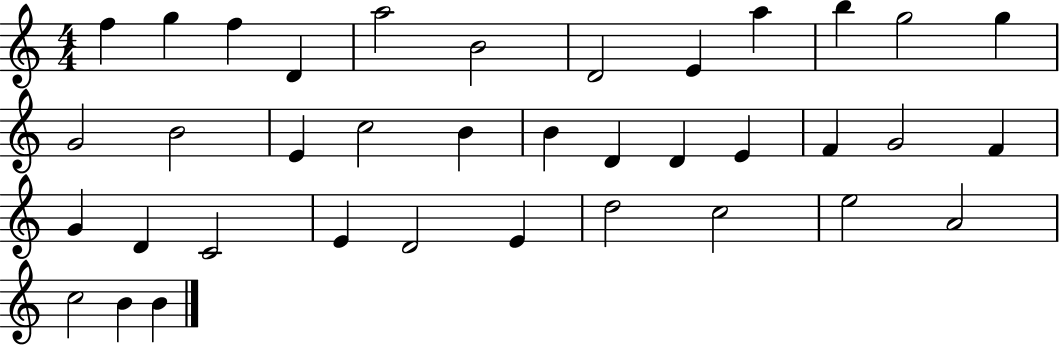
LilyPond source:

{
  \clef treble
  \numericTimeSignature
  \time 4/4
  \key c \major
  f''4 g''4 f''4 d'4 | a''2 b'2 | d'2 e'4 a''4 | b''4 g''2 g''4 | \break g'2 b'2 | e'4 c''2 b'4 | b'4 d'4 d'4 e'4 | f'4 g'2 f'4 | \break g'4 d'4 c'2 | e'4 d'2 e'4 | d''2 c''2 | e''2 a'2 | \break c''2 b'4 b'4 | \bar "|."
}